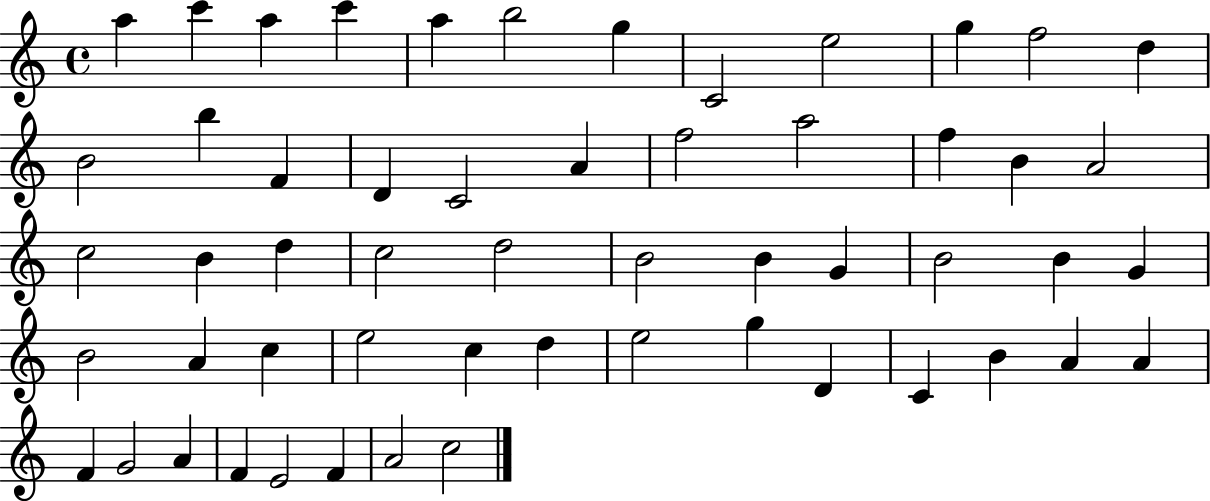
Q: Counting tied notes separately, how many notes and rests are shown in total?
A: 55